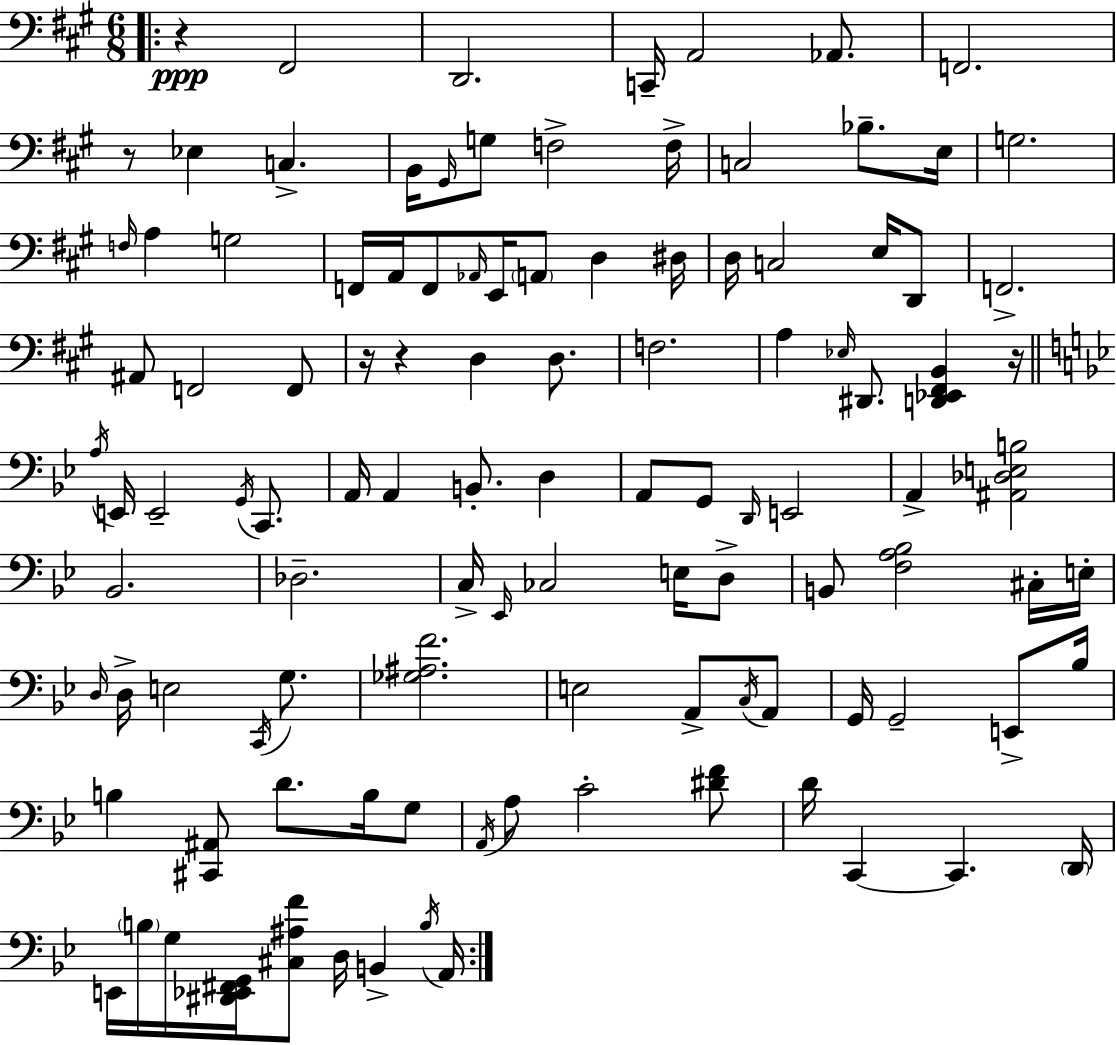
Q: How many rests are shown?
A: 5